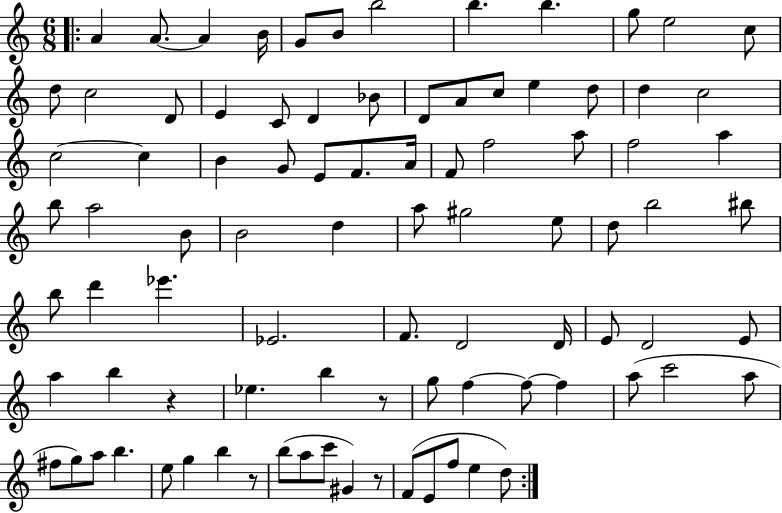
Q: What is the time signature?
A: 6/8